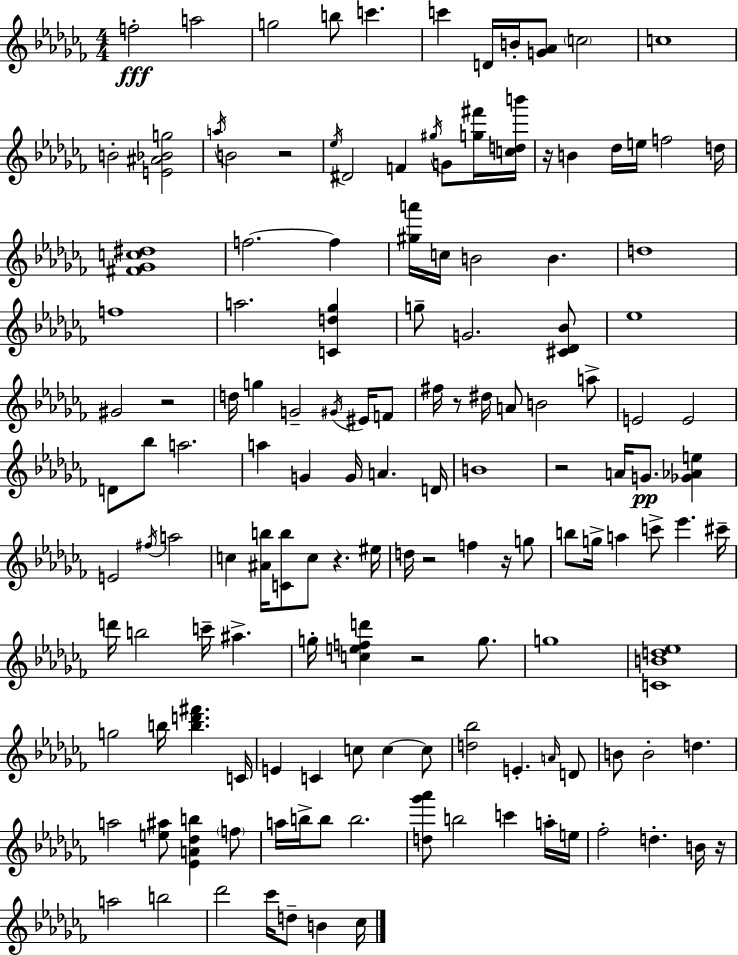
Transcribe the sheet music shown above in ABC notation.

X:1
T:
M:4/4
L:1/8
K:Abm
!fff!.=f4 =a4 | =g4 =b =c'3 | =c'2 =D/2 .=B/2 [=GA] =c4 | =c8 |
.=B4 [=E^A_B=g]4 | {/=a/2} =B4 z4 | {/e/2} ^D4 =F2 {/^g/2} =G [=g^f']/2 [=c=d=b']/2 | z/2 =B2 d/2 =e/2 =f4 =d/2 |
[^FG=c^d]8 | =f6- =f2 | [^g=a']/2 =c/2 =B4 =B3 | =d8 |
=f8 | =a6 [=C=dg]2 | !tenuto!=g =G6 [^CDB] | e8 |
^G4 z4 | =d/2 =g2 !tenuto!=G4 {/^G/2} ^E/2 =F | ^f/2 z ^d/2 =A =B4 !accent!=a | =E4 =E4 |
=D b =a6 | =a2 =G2 =G/2 =A3 =D/2 | =B8 | z4 =A/2 !pp!=G3/2 [_G_A=e]2 |
=E4 {/^f/2} =a4 | =c2 [^A=b]/2 [=C=b] =c z3 ^e/2 | =d/2 z4 =f2 z/2 =g | =b !accent!=g/2 =a2 !accent!=c' e'3 !tenuto!^c'/2 |
=d'/2 =b4 !tenuto!=c'/2 !accent!^a3 | .=g/2 [=c=e=f=d']2 z4 =g3/2 | =g8 | [=C=B=de]8 |
=g4 =b/2 [=b=d'^f']3 =C/2 | =E2 =C2 =c =c2- =c | [=db]4 .=E3 {=A/2} =D | =B .=B4 =d3 |
=a4 [=e^a] [_E=Ad=b]2 =f | =a/2 !accent!=b/2 =b =b6 | [=dg'a'] =b4 =c'2 .=a/2 =e/2 | .f4 .=d3 =B/2 z/2 |
=a4 =b4 | d'4 c'/2 !tenuto!=d =B2 c/2 |]